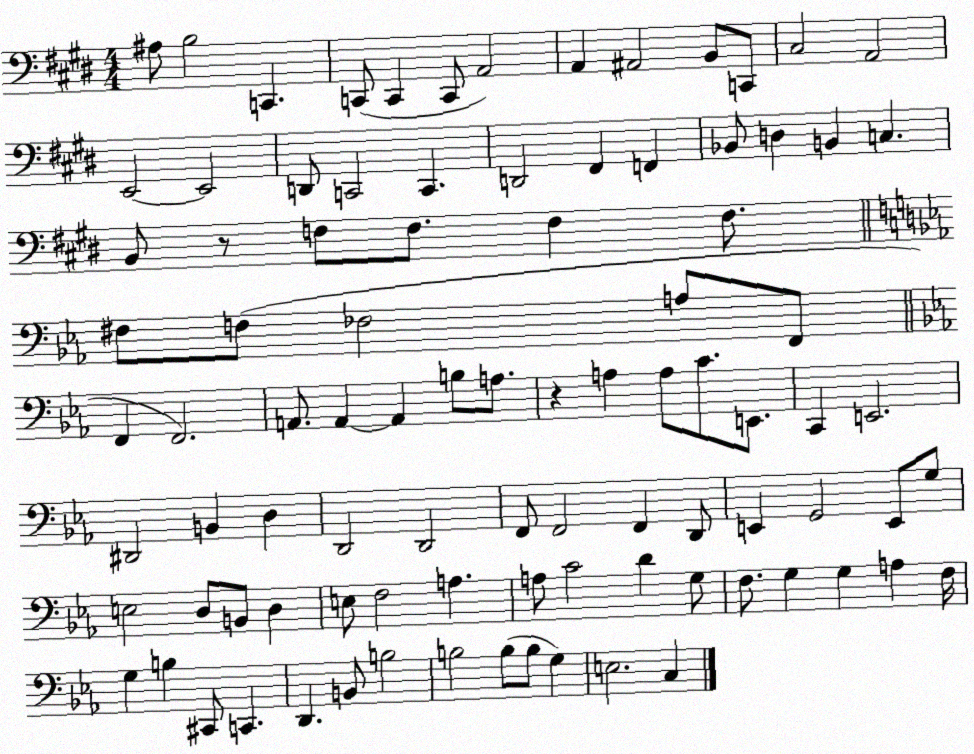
X:1
T:
M:4/4
L:1/8
K:E clef=bass
^A, B,4 =C,,3 | (=C,, =C,,2 =C,, A,,4) | A,,2 ^A,,4 B,, =C,, | C,4 A,,4 |
E,,4- E,,4 | =D,, =C,,4 =C,,3 | =D,,4 F,,2 =F,,2 | _B,, =D,2 =B,,2 =C,3 |
B,, z =F, =F,3/2 =F,2 =F,3/2 ||
K:Eb clef=bass
^F, (=F, _F,4 =A, =F,, ||
K:Eb clef=bass
F,,2 F,,6) | =A,,3/2 =A,,2- =A,,2 =B, =A,3/2 | z2 =A,2 =A, C3/2 =E,,3/2 | C,,2 =E,,6 |
^D,,4 =B,,2 =D,2 | D,,4 D,,4 | F,, F,,4 F,,2 D,, | =E,,2 G,,4 =E,, G, |
=E,4 D, =B,, D,2 | =E, F,4 =A,3 | =A, C4 D2 G, | F,3/2 G,2 G,2 =A,2 F,/2 |
G,2 =B,2 ^C,, =C,,3 | D,,3 =B,, =B,4 | =B,4 (=B, =B, G,2) | =E,6 C,2 |]